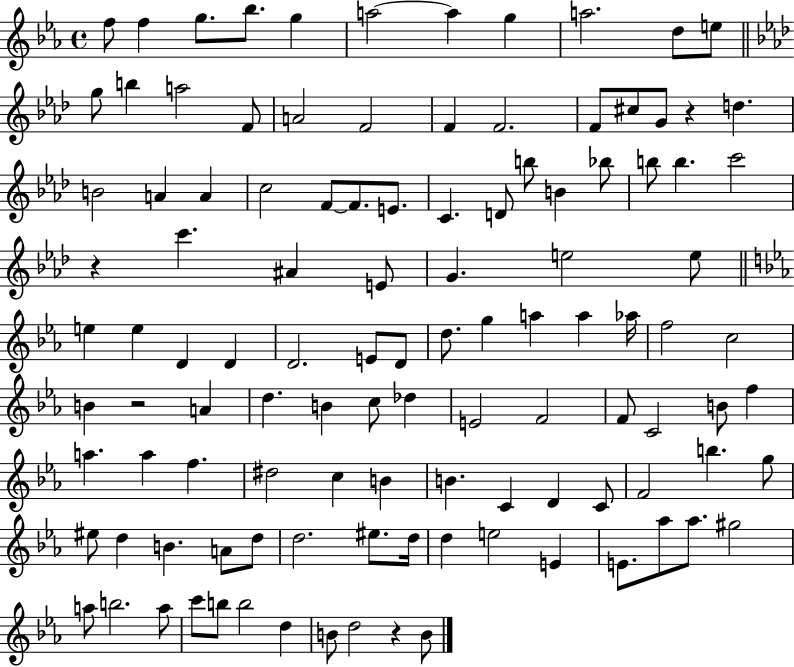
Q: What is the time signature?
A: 4/4